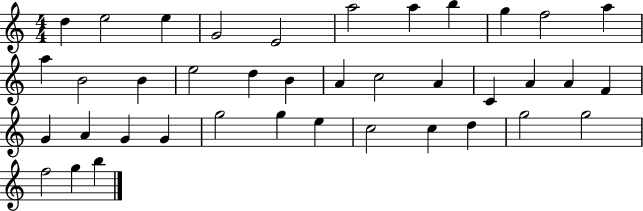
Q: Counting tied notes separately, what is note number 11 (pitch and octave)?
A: A5